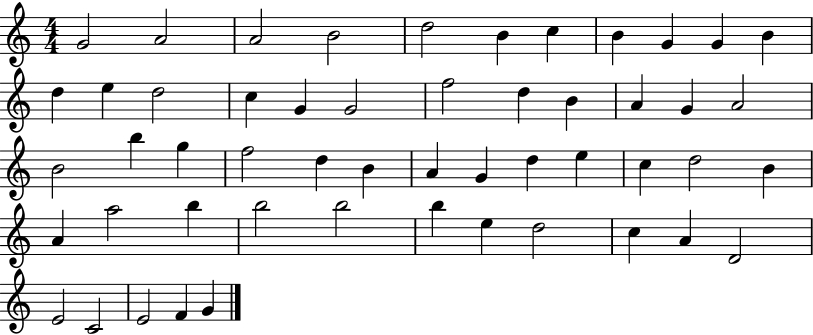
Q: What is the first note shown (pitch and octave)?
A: G4